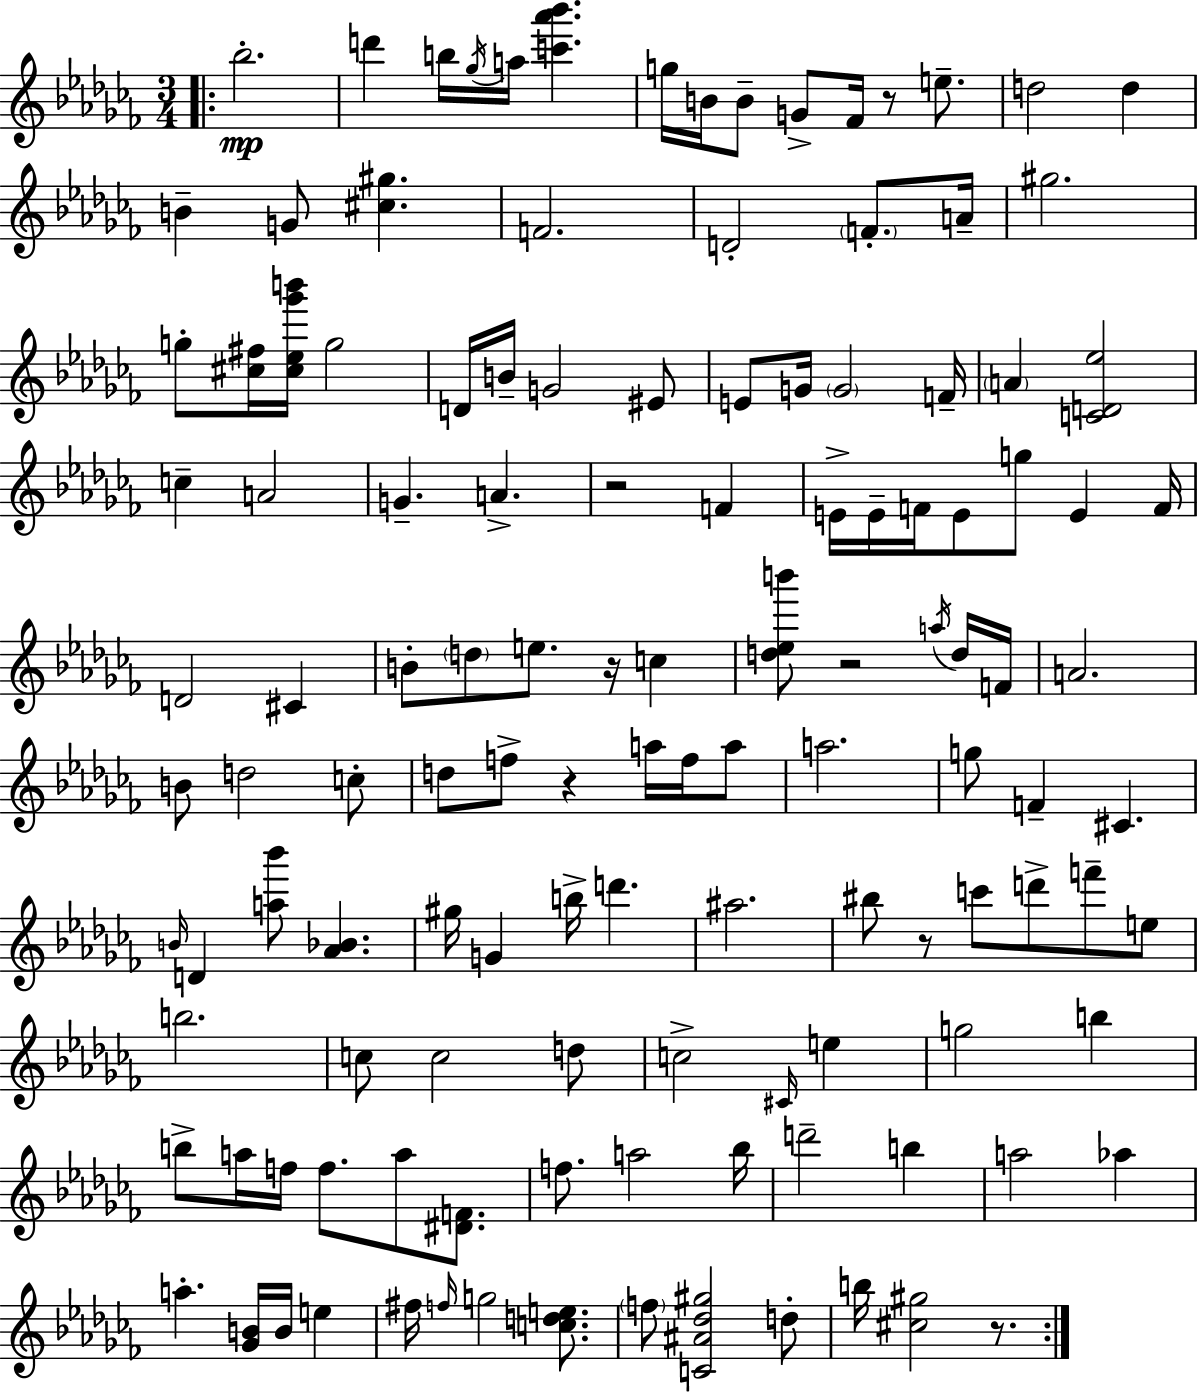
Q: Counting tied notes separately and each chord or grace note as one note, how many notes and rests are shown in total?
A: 127